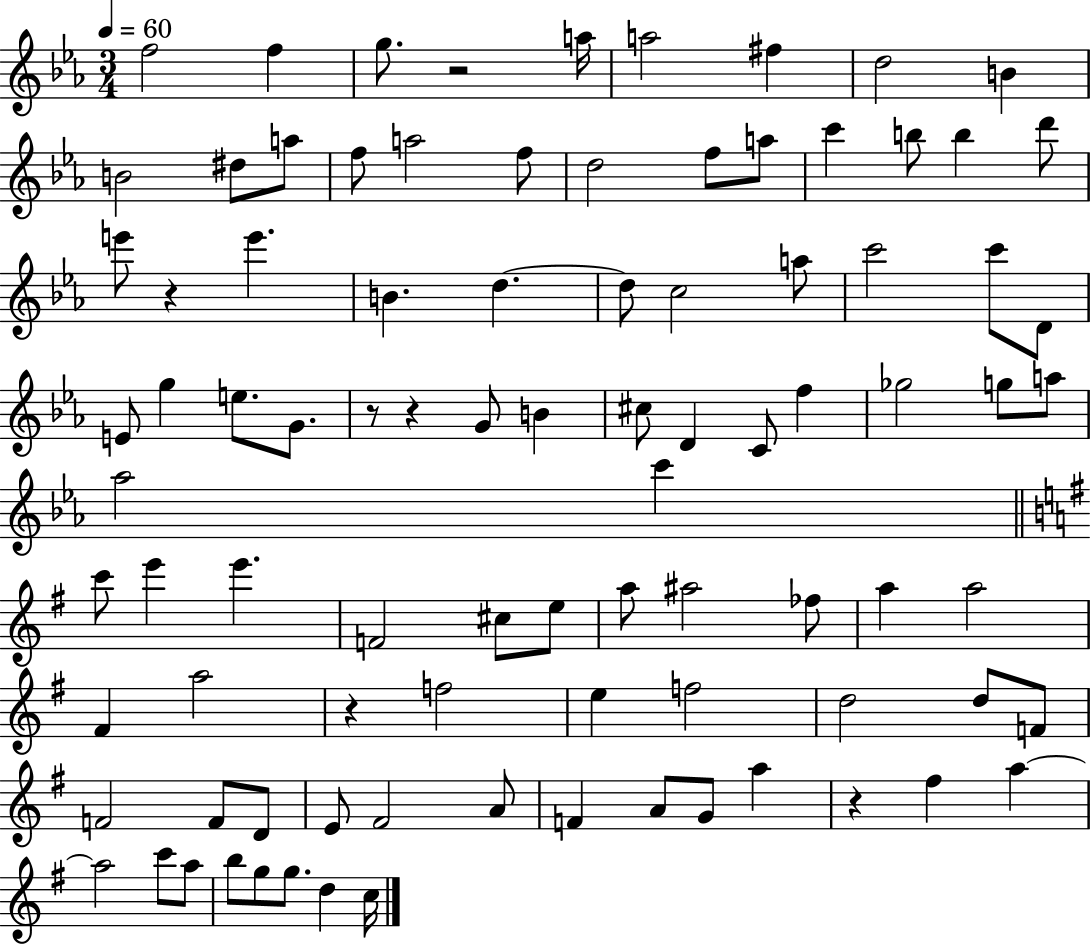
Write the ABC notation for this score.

X:1
T:
M:3/4
L:1/8
Q:1/4=60
K:Eb
f4 f2 | g3/2 z4 =a/2 | =a4 ^f2 | d4 =B2 |
=B4 ^d =a | f =a4 f | d4 f =a | c'2 =b =b2 d' |
=e' z2 =e'3 | =B3 d3- | d c4 =a | c'4 c' D |
=E g2 =e3/2 G3/2 | z z2 G =B2 | ^c D2 =C f2 | _g4 =g =a |
a4 c'2 ||
K:G
c' e'2 e'3 | =F4 ^c e | a ^a4 _f | a2 a4 |
F2 a4 | z2 =f4 | e2 =f4 | d4 d =F |
=F4 =F D | E F4 A | =F2 A G a2 | z2 f2 a2- |
a4 c' a | b g g3/2 d2 c/2 |]